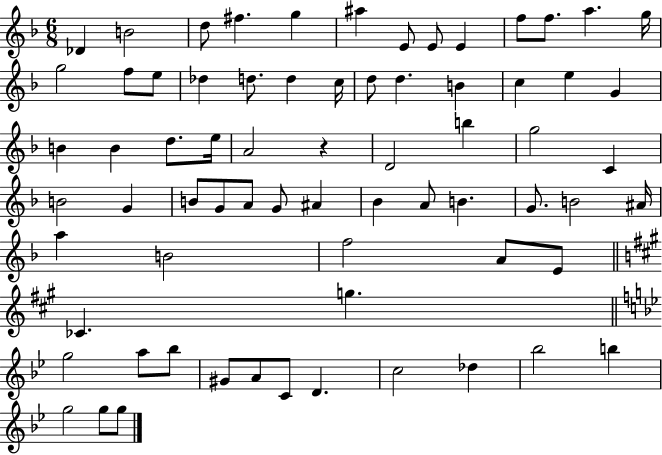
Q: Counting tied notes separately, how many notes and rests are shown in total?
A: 70